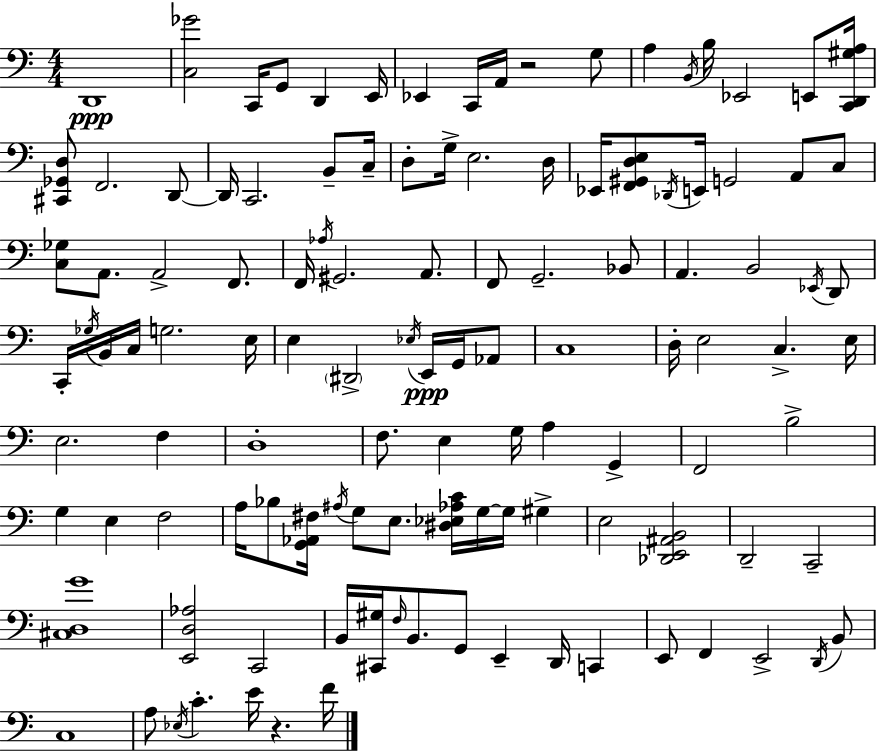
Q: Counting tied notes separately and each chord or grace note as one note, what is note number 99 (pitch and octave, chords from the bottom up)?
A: F3